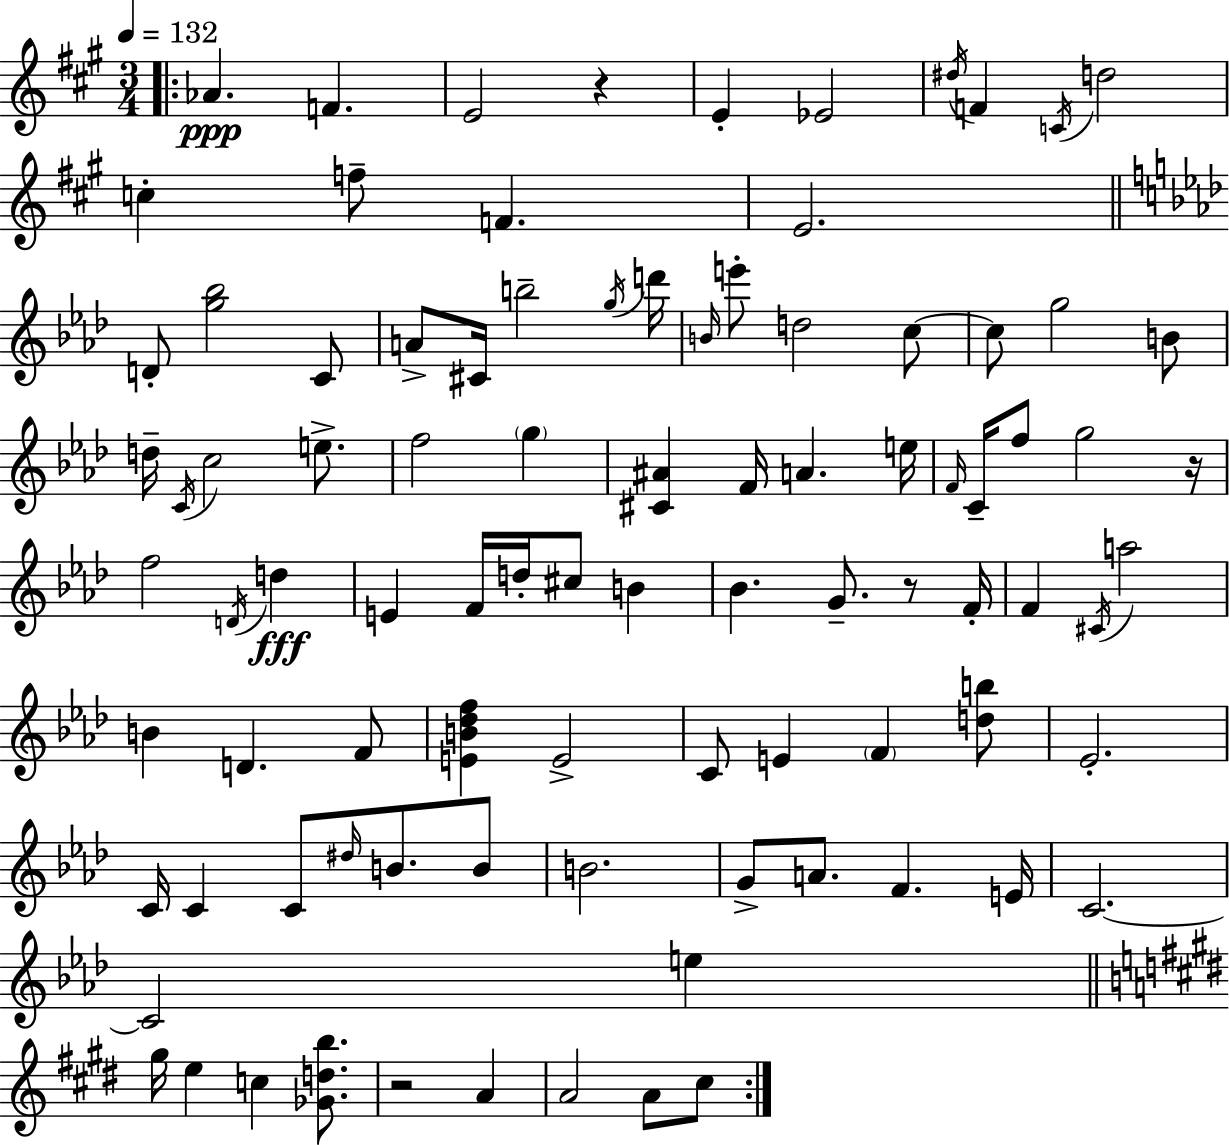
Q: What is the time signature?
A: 3/4